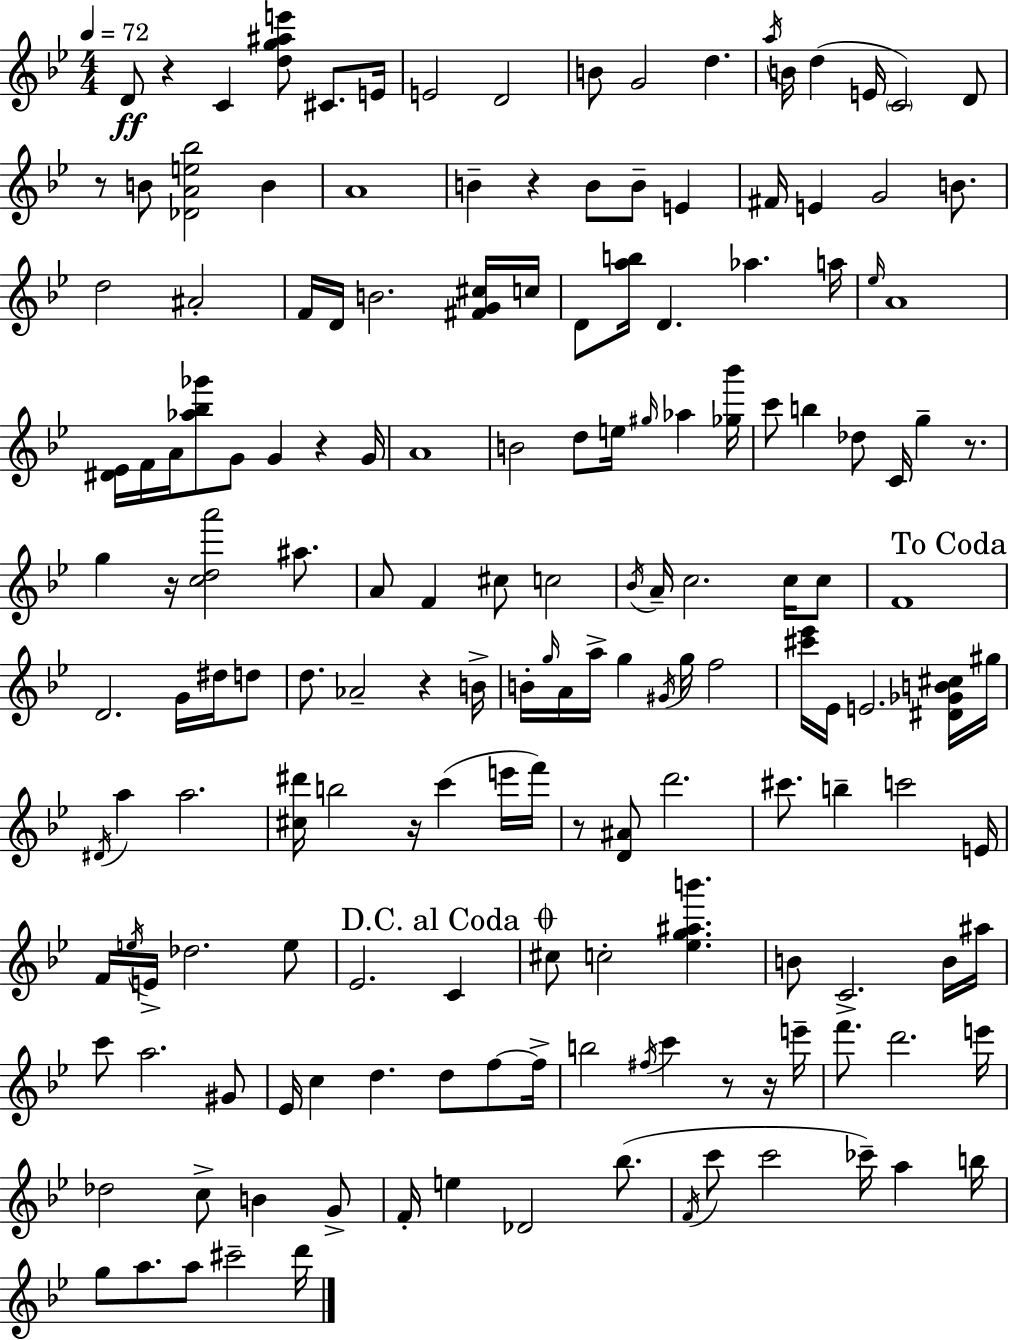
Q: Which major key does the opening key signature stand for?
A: Bb major